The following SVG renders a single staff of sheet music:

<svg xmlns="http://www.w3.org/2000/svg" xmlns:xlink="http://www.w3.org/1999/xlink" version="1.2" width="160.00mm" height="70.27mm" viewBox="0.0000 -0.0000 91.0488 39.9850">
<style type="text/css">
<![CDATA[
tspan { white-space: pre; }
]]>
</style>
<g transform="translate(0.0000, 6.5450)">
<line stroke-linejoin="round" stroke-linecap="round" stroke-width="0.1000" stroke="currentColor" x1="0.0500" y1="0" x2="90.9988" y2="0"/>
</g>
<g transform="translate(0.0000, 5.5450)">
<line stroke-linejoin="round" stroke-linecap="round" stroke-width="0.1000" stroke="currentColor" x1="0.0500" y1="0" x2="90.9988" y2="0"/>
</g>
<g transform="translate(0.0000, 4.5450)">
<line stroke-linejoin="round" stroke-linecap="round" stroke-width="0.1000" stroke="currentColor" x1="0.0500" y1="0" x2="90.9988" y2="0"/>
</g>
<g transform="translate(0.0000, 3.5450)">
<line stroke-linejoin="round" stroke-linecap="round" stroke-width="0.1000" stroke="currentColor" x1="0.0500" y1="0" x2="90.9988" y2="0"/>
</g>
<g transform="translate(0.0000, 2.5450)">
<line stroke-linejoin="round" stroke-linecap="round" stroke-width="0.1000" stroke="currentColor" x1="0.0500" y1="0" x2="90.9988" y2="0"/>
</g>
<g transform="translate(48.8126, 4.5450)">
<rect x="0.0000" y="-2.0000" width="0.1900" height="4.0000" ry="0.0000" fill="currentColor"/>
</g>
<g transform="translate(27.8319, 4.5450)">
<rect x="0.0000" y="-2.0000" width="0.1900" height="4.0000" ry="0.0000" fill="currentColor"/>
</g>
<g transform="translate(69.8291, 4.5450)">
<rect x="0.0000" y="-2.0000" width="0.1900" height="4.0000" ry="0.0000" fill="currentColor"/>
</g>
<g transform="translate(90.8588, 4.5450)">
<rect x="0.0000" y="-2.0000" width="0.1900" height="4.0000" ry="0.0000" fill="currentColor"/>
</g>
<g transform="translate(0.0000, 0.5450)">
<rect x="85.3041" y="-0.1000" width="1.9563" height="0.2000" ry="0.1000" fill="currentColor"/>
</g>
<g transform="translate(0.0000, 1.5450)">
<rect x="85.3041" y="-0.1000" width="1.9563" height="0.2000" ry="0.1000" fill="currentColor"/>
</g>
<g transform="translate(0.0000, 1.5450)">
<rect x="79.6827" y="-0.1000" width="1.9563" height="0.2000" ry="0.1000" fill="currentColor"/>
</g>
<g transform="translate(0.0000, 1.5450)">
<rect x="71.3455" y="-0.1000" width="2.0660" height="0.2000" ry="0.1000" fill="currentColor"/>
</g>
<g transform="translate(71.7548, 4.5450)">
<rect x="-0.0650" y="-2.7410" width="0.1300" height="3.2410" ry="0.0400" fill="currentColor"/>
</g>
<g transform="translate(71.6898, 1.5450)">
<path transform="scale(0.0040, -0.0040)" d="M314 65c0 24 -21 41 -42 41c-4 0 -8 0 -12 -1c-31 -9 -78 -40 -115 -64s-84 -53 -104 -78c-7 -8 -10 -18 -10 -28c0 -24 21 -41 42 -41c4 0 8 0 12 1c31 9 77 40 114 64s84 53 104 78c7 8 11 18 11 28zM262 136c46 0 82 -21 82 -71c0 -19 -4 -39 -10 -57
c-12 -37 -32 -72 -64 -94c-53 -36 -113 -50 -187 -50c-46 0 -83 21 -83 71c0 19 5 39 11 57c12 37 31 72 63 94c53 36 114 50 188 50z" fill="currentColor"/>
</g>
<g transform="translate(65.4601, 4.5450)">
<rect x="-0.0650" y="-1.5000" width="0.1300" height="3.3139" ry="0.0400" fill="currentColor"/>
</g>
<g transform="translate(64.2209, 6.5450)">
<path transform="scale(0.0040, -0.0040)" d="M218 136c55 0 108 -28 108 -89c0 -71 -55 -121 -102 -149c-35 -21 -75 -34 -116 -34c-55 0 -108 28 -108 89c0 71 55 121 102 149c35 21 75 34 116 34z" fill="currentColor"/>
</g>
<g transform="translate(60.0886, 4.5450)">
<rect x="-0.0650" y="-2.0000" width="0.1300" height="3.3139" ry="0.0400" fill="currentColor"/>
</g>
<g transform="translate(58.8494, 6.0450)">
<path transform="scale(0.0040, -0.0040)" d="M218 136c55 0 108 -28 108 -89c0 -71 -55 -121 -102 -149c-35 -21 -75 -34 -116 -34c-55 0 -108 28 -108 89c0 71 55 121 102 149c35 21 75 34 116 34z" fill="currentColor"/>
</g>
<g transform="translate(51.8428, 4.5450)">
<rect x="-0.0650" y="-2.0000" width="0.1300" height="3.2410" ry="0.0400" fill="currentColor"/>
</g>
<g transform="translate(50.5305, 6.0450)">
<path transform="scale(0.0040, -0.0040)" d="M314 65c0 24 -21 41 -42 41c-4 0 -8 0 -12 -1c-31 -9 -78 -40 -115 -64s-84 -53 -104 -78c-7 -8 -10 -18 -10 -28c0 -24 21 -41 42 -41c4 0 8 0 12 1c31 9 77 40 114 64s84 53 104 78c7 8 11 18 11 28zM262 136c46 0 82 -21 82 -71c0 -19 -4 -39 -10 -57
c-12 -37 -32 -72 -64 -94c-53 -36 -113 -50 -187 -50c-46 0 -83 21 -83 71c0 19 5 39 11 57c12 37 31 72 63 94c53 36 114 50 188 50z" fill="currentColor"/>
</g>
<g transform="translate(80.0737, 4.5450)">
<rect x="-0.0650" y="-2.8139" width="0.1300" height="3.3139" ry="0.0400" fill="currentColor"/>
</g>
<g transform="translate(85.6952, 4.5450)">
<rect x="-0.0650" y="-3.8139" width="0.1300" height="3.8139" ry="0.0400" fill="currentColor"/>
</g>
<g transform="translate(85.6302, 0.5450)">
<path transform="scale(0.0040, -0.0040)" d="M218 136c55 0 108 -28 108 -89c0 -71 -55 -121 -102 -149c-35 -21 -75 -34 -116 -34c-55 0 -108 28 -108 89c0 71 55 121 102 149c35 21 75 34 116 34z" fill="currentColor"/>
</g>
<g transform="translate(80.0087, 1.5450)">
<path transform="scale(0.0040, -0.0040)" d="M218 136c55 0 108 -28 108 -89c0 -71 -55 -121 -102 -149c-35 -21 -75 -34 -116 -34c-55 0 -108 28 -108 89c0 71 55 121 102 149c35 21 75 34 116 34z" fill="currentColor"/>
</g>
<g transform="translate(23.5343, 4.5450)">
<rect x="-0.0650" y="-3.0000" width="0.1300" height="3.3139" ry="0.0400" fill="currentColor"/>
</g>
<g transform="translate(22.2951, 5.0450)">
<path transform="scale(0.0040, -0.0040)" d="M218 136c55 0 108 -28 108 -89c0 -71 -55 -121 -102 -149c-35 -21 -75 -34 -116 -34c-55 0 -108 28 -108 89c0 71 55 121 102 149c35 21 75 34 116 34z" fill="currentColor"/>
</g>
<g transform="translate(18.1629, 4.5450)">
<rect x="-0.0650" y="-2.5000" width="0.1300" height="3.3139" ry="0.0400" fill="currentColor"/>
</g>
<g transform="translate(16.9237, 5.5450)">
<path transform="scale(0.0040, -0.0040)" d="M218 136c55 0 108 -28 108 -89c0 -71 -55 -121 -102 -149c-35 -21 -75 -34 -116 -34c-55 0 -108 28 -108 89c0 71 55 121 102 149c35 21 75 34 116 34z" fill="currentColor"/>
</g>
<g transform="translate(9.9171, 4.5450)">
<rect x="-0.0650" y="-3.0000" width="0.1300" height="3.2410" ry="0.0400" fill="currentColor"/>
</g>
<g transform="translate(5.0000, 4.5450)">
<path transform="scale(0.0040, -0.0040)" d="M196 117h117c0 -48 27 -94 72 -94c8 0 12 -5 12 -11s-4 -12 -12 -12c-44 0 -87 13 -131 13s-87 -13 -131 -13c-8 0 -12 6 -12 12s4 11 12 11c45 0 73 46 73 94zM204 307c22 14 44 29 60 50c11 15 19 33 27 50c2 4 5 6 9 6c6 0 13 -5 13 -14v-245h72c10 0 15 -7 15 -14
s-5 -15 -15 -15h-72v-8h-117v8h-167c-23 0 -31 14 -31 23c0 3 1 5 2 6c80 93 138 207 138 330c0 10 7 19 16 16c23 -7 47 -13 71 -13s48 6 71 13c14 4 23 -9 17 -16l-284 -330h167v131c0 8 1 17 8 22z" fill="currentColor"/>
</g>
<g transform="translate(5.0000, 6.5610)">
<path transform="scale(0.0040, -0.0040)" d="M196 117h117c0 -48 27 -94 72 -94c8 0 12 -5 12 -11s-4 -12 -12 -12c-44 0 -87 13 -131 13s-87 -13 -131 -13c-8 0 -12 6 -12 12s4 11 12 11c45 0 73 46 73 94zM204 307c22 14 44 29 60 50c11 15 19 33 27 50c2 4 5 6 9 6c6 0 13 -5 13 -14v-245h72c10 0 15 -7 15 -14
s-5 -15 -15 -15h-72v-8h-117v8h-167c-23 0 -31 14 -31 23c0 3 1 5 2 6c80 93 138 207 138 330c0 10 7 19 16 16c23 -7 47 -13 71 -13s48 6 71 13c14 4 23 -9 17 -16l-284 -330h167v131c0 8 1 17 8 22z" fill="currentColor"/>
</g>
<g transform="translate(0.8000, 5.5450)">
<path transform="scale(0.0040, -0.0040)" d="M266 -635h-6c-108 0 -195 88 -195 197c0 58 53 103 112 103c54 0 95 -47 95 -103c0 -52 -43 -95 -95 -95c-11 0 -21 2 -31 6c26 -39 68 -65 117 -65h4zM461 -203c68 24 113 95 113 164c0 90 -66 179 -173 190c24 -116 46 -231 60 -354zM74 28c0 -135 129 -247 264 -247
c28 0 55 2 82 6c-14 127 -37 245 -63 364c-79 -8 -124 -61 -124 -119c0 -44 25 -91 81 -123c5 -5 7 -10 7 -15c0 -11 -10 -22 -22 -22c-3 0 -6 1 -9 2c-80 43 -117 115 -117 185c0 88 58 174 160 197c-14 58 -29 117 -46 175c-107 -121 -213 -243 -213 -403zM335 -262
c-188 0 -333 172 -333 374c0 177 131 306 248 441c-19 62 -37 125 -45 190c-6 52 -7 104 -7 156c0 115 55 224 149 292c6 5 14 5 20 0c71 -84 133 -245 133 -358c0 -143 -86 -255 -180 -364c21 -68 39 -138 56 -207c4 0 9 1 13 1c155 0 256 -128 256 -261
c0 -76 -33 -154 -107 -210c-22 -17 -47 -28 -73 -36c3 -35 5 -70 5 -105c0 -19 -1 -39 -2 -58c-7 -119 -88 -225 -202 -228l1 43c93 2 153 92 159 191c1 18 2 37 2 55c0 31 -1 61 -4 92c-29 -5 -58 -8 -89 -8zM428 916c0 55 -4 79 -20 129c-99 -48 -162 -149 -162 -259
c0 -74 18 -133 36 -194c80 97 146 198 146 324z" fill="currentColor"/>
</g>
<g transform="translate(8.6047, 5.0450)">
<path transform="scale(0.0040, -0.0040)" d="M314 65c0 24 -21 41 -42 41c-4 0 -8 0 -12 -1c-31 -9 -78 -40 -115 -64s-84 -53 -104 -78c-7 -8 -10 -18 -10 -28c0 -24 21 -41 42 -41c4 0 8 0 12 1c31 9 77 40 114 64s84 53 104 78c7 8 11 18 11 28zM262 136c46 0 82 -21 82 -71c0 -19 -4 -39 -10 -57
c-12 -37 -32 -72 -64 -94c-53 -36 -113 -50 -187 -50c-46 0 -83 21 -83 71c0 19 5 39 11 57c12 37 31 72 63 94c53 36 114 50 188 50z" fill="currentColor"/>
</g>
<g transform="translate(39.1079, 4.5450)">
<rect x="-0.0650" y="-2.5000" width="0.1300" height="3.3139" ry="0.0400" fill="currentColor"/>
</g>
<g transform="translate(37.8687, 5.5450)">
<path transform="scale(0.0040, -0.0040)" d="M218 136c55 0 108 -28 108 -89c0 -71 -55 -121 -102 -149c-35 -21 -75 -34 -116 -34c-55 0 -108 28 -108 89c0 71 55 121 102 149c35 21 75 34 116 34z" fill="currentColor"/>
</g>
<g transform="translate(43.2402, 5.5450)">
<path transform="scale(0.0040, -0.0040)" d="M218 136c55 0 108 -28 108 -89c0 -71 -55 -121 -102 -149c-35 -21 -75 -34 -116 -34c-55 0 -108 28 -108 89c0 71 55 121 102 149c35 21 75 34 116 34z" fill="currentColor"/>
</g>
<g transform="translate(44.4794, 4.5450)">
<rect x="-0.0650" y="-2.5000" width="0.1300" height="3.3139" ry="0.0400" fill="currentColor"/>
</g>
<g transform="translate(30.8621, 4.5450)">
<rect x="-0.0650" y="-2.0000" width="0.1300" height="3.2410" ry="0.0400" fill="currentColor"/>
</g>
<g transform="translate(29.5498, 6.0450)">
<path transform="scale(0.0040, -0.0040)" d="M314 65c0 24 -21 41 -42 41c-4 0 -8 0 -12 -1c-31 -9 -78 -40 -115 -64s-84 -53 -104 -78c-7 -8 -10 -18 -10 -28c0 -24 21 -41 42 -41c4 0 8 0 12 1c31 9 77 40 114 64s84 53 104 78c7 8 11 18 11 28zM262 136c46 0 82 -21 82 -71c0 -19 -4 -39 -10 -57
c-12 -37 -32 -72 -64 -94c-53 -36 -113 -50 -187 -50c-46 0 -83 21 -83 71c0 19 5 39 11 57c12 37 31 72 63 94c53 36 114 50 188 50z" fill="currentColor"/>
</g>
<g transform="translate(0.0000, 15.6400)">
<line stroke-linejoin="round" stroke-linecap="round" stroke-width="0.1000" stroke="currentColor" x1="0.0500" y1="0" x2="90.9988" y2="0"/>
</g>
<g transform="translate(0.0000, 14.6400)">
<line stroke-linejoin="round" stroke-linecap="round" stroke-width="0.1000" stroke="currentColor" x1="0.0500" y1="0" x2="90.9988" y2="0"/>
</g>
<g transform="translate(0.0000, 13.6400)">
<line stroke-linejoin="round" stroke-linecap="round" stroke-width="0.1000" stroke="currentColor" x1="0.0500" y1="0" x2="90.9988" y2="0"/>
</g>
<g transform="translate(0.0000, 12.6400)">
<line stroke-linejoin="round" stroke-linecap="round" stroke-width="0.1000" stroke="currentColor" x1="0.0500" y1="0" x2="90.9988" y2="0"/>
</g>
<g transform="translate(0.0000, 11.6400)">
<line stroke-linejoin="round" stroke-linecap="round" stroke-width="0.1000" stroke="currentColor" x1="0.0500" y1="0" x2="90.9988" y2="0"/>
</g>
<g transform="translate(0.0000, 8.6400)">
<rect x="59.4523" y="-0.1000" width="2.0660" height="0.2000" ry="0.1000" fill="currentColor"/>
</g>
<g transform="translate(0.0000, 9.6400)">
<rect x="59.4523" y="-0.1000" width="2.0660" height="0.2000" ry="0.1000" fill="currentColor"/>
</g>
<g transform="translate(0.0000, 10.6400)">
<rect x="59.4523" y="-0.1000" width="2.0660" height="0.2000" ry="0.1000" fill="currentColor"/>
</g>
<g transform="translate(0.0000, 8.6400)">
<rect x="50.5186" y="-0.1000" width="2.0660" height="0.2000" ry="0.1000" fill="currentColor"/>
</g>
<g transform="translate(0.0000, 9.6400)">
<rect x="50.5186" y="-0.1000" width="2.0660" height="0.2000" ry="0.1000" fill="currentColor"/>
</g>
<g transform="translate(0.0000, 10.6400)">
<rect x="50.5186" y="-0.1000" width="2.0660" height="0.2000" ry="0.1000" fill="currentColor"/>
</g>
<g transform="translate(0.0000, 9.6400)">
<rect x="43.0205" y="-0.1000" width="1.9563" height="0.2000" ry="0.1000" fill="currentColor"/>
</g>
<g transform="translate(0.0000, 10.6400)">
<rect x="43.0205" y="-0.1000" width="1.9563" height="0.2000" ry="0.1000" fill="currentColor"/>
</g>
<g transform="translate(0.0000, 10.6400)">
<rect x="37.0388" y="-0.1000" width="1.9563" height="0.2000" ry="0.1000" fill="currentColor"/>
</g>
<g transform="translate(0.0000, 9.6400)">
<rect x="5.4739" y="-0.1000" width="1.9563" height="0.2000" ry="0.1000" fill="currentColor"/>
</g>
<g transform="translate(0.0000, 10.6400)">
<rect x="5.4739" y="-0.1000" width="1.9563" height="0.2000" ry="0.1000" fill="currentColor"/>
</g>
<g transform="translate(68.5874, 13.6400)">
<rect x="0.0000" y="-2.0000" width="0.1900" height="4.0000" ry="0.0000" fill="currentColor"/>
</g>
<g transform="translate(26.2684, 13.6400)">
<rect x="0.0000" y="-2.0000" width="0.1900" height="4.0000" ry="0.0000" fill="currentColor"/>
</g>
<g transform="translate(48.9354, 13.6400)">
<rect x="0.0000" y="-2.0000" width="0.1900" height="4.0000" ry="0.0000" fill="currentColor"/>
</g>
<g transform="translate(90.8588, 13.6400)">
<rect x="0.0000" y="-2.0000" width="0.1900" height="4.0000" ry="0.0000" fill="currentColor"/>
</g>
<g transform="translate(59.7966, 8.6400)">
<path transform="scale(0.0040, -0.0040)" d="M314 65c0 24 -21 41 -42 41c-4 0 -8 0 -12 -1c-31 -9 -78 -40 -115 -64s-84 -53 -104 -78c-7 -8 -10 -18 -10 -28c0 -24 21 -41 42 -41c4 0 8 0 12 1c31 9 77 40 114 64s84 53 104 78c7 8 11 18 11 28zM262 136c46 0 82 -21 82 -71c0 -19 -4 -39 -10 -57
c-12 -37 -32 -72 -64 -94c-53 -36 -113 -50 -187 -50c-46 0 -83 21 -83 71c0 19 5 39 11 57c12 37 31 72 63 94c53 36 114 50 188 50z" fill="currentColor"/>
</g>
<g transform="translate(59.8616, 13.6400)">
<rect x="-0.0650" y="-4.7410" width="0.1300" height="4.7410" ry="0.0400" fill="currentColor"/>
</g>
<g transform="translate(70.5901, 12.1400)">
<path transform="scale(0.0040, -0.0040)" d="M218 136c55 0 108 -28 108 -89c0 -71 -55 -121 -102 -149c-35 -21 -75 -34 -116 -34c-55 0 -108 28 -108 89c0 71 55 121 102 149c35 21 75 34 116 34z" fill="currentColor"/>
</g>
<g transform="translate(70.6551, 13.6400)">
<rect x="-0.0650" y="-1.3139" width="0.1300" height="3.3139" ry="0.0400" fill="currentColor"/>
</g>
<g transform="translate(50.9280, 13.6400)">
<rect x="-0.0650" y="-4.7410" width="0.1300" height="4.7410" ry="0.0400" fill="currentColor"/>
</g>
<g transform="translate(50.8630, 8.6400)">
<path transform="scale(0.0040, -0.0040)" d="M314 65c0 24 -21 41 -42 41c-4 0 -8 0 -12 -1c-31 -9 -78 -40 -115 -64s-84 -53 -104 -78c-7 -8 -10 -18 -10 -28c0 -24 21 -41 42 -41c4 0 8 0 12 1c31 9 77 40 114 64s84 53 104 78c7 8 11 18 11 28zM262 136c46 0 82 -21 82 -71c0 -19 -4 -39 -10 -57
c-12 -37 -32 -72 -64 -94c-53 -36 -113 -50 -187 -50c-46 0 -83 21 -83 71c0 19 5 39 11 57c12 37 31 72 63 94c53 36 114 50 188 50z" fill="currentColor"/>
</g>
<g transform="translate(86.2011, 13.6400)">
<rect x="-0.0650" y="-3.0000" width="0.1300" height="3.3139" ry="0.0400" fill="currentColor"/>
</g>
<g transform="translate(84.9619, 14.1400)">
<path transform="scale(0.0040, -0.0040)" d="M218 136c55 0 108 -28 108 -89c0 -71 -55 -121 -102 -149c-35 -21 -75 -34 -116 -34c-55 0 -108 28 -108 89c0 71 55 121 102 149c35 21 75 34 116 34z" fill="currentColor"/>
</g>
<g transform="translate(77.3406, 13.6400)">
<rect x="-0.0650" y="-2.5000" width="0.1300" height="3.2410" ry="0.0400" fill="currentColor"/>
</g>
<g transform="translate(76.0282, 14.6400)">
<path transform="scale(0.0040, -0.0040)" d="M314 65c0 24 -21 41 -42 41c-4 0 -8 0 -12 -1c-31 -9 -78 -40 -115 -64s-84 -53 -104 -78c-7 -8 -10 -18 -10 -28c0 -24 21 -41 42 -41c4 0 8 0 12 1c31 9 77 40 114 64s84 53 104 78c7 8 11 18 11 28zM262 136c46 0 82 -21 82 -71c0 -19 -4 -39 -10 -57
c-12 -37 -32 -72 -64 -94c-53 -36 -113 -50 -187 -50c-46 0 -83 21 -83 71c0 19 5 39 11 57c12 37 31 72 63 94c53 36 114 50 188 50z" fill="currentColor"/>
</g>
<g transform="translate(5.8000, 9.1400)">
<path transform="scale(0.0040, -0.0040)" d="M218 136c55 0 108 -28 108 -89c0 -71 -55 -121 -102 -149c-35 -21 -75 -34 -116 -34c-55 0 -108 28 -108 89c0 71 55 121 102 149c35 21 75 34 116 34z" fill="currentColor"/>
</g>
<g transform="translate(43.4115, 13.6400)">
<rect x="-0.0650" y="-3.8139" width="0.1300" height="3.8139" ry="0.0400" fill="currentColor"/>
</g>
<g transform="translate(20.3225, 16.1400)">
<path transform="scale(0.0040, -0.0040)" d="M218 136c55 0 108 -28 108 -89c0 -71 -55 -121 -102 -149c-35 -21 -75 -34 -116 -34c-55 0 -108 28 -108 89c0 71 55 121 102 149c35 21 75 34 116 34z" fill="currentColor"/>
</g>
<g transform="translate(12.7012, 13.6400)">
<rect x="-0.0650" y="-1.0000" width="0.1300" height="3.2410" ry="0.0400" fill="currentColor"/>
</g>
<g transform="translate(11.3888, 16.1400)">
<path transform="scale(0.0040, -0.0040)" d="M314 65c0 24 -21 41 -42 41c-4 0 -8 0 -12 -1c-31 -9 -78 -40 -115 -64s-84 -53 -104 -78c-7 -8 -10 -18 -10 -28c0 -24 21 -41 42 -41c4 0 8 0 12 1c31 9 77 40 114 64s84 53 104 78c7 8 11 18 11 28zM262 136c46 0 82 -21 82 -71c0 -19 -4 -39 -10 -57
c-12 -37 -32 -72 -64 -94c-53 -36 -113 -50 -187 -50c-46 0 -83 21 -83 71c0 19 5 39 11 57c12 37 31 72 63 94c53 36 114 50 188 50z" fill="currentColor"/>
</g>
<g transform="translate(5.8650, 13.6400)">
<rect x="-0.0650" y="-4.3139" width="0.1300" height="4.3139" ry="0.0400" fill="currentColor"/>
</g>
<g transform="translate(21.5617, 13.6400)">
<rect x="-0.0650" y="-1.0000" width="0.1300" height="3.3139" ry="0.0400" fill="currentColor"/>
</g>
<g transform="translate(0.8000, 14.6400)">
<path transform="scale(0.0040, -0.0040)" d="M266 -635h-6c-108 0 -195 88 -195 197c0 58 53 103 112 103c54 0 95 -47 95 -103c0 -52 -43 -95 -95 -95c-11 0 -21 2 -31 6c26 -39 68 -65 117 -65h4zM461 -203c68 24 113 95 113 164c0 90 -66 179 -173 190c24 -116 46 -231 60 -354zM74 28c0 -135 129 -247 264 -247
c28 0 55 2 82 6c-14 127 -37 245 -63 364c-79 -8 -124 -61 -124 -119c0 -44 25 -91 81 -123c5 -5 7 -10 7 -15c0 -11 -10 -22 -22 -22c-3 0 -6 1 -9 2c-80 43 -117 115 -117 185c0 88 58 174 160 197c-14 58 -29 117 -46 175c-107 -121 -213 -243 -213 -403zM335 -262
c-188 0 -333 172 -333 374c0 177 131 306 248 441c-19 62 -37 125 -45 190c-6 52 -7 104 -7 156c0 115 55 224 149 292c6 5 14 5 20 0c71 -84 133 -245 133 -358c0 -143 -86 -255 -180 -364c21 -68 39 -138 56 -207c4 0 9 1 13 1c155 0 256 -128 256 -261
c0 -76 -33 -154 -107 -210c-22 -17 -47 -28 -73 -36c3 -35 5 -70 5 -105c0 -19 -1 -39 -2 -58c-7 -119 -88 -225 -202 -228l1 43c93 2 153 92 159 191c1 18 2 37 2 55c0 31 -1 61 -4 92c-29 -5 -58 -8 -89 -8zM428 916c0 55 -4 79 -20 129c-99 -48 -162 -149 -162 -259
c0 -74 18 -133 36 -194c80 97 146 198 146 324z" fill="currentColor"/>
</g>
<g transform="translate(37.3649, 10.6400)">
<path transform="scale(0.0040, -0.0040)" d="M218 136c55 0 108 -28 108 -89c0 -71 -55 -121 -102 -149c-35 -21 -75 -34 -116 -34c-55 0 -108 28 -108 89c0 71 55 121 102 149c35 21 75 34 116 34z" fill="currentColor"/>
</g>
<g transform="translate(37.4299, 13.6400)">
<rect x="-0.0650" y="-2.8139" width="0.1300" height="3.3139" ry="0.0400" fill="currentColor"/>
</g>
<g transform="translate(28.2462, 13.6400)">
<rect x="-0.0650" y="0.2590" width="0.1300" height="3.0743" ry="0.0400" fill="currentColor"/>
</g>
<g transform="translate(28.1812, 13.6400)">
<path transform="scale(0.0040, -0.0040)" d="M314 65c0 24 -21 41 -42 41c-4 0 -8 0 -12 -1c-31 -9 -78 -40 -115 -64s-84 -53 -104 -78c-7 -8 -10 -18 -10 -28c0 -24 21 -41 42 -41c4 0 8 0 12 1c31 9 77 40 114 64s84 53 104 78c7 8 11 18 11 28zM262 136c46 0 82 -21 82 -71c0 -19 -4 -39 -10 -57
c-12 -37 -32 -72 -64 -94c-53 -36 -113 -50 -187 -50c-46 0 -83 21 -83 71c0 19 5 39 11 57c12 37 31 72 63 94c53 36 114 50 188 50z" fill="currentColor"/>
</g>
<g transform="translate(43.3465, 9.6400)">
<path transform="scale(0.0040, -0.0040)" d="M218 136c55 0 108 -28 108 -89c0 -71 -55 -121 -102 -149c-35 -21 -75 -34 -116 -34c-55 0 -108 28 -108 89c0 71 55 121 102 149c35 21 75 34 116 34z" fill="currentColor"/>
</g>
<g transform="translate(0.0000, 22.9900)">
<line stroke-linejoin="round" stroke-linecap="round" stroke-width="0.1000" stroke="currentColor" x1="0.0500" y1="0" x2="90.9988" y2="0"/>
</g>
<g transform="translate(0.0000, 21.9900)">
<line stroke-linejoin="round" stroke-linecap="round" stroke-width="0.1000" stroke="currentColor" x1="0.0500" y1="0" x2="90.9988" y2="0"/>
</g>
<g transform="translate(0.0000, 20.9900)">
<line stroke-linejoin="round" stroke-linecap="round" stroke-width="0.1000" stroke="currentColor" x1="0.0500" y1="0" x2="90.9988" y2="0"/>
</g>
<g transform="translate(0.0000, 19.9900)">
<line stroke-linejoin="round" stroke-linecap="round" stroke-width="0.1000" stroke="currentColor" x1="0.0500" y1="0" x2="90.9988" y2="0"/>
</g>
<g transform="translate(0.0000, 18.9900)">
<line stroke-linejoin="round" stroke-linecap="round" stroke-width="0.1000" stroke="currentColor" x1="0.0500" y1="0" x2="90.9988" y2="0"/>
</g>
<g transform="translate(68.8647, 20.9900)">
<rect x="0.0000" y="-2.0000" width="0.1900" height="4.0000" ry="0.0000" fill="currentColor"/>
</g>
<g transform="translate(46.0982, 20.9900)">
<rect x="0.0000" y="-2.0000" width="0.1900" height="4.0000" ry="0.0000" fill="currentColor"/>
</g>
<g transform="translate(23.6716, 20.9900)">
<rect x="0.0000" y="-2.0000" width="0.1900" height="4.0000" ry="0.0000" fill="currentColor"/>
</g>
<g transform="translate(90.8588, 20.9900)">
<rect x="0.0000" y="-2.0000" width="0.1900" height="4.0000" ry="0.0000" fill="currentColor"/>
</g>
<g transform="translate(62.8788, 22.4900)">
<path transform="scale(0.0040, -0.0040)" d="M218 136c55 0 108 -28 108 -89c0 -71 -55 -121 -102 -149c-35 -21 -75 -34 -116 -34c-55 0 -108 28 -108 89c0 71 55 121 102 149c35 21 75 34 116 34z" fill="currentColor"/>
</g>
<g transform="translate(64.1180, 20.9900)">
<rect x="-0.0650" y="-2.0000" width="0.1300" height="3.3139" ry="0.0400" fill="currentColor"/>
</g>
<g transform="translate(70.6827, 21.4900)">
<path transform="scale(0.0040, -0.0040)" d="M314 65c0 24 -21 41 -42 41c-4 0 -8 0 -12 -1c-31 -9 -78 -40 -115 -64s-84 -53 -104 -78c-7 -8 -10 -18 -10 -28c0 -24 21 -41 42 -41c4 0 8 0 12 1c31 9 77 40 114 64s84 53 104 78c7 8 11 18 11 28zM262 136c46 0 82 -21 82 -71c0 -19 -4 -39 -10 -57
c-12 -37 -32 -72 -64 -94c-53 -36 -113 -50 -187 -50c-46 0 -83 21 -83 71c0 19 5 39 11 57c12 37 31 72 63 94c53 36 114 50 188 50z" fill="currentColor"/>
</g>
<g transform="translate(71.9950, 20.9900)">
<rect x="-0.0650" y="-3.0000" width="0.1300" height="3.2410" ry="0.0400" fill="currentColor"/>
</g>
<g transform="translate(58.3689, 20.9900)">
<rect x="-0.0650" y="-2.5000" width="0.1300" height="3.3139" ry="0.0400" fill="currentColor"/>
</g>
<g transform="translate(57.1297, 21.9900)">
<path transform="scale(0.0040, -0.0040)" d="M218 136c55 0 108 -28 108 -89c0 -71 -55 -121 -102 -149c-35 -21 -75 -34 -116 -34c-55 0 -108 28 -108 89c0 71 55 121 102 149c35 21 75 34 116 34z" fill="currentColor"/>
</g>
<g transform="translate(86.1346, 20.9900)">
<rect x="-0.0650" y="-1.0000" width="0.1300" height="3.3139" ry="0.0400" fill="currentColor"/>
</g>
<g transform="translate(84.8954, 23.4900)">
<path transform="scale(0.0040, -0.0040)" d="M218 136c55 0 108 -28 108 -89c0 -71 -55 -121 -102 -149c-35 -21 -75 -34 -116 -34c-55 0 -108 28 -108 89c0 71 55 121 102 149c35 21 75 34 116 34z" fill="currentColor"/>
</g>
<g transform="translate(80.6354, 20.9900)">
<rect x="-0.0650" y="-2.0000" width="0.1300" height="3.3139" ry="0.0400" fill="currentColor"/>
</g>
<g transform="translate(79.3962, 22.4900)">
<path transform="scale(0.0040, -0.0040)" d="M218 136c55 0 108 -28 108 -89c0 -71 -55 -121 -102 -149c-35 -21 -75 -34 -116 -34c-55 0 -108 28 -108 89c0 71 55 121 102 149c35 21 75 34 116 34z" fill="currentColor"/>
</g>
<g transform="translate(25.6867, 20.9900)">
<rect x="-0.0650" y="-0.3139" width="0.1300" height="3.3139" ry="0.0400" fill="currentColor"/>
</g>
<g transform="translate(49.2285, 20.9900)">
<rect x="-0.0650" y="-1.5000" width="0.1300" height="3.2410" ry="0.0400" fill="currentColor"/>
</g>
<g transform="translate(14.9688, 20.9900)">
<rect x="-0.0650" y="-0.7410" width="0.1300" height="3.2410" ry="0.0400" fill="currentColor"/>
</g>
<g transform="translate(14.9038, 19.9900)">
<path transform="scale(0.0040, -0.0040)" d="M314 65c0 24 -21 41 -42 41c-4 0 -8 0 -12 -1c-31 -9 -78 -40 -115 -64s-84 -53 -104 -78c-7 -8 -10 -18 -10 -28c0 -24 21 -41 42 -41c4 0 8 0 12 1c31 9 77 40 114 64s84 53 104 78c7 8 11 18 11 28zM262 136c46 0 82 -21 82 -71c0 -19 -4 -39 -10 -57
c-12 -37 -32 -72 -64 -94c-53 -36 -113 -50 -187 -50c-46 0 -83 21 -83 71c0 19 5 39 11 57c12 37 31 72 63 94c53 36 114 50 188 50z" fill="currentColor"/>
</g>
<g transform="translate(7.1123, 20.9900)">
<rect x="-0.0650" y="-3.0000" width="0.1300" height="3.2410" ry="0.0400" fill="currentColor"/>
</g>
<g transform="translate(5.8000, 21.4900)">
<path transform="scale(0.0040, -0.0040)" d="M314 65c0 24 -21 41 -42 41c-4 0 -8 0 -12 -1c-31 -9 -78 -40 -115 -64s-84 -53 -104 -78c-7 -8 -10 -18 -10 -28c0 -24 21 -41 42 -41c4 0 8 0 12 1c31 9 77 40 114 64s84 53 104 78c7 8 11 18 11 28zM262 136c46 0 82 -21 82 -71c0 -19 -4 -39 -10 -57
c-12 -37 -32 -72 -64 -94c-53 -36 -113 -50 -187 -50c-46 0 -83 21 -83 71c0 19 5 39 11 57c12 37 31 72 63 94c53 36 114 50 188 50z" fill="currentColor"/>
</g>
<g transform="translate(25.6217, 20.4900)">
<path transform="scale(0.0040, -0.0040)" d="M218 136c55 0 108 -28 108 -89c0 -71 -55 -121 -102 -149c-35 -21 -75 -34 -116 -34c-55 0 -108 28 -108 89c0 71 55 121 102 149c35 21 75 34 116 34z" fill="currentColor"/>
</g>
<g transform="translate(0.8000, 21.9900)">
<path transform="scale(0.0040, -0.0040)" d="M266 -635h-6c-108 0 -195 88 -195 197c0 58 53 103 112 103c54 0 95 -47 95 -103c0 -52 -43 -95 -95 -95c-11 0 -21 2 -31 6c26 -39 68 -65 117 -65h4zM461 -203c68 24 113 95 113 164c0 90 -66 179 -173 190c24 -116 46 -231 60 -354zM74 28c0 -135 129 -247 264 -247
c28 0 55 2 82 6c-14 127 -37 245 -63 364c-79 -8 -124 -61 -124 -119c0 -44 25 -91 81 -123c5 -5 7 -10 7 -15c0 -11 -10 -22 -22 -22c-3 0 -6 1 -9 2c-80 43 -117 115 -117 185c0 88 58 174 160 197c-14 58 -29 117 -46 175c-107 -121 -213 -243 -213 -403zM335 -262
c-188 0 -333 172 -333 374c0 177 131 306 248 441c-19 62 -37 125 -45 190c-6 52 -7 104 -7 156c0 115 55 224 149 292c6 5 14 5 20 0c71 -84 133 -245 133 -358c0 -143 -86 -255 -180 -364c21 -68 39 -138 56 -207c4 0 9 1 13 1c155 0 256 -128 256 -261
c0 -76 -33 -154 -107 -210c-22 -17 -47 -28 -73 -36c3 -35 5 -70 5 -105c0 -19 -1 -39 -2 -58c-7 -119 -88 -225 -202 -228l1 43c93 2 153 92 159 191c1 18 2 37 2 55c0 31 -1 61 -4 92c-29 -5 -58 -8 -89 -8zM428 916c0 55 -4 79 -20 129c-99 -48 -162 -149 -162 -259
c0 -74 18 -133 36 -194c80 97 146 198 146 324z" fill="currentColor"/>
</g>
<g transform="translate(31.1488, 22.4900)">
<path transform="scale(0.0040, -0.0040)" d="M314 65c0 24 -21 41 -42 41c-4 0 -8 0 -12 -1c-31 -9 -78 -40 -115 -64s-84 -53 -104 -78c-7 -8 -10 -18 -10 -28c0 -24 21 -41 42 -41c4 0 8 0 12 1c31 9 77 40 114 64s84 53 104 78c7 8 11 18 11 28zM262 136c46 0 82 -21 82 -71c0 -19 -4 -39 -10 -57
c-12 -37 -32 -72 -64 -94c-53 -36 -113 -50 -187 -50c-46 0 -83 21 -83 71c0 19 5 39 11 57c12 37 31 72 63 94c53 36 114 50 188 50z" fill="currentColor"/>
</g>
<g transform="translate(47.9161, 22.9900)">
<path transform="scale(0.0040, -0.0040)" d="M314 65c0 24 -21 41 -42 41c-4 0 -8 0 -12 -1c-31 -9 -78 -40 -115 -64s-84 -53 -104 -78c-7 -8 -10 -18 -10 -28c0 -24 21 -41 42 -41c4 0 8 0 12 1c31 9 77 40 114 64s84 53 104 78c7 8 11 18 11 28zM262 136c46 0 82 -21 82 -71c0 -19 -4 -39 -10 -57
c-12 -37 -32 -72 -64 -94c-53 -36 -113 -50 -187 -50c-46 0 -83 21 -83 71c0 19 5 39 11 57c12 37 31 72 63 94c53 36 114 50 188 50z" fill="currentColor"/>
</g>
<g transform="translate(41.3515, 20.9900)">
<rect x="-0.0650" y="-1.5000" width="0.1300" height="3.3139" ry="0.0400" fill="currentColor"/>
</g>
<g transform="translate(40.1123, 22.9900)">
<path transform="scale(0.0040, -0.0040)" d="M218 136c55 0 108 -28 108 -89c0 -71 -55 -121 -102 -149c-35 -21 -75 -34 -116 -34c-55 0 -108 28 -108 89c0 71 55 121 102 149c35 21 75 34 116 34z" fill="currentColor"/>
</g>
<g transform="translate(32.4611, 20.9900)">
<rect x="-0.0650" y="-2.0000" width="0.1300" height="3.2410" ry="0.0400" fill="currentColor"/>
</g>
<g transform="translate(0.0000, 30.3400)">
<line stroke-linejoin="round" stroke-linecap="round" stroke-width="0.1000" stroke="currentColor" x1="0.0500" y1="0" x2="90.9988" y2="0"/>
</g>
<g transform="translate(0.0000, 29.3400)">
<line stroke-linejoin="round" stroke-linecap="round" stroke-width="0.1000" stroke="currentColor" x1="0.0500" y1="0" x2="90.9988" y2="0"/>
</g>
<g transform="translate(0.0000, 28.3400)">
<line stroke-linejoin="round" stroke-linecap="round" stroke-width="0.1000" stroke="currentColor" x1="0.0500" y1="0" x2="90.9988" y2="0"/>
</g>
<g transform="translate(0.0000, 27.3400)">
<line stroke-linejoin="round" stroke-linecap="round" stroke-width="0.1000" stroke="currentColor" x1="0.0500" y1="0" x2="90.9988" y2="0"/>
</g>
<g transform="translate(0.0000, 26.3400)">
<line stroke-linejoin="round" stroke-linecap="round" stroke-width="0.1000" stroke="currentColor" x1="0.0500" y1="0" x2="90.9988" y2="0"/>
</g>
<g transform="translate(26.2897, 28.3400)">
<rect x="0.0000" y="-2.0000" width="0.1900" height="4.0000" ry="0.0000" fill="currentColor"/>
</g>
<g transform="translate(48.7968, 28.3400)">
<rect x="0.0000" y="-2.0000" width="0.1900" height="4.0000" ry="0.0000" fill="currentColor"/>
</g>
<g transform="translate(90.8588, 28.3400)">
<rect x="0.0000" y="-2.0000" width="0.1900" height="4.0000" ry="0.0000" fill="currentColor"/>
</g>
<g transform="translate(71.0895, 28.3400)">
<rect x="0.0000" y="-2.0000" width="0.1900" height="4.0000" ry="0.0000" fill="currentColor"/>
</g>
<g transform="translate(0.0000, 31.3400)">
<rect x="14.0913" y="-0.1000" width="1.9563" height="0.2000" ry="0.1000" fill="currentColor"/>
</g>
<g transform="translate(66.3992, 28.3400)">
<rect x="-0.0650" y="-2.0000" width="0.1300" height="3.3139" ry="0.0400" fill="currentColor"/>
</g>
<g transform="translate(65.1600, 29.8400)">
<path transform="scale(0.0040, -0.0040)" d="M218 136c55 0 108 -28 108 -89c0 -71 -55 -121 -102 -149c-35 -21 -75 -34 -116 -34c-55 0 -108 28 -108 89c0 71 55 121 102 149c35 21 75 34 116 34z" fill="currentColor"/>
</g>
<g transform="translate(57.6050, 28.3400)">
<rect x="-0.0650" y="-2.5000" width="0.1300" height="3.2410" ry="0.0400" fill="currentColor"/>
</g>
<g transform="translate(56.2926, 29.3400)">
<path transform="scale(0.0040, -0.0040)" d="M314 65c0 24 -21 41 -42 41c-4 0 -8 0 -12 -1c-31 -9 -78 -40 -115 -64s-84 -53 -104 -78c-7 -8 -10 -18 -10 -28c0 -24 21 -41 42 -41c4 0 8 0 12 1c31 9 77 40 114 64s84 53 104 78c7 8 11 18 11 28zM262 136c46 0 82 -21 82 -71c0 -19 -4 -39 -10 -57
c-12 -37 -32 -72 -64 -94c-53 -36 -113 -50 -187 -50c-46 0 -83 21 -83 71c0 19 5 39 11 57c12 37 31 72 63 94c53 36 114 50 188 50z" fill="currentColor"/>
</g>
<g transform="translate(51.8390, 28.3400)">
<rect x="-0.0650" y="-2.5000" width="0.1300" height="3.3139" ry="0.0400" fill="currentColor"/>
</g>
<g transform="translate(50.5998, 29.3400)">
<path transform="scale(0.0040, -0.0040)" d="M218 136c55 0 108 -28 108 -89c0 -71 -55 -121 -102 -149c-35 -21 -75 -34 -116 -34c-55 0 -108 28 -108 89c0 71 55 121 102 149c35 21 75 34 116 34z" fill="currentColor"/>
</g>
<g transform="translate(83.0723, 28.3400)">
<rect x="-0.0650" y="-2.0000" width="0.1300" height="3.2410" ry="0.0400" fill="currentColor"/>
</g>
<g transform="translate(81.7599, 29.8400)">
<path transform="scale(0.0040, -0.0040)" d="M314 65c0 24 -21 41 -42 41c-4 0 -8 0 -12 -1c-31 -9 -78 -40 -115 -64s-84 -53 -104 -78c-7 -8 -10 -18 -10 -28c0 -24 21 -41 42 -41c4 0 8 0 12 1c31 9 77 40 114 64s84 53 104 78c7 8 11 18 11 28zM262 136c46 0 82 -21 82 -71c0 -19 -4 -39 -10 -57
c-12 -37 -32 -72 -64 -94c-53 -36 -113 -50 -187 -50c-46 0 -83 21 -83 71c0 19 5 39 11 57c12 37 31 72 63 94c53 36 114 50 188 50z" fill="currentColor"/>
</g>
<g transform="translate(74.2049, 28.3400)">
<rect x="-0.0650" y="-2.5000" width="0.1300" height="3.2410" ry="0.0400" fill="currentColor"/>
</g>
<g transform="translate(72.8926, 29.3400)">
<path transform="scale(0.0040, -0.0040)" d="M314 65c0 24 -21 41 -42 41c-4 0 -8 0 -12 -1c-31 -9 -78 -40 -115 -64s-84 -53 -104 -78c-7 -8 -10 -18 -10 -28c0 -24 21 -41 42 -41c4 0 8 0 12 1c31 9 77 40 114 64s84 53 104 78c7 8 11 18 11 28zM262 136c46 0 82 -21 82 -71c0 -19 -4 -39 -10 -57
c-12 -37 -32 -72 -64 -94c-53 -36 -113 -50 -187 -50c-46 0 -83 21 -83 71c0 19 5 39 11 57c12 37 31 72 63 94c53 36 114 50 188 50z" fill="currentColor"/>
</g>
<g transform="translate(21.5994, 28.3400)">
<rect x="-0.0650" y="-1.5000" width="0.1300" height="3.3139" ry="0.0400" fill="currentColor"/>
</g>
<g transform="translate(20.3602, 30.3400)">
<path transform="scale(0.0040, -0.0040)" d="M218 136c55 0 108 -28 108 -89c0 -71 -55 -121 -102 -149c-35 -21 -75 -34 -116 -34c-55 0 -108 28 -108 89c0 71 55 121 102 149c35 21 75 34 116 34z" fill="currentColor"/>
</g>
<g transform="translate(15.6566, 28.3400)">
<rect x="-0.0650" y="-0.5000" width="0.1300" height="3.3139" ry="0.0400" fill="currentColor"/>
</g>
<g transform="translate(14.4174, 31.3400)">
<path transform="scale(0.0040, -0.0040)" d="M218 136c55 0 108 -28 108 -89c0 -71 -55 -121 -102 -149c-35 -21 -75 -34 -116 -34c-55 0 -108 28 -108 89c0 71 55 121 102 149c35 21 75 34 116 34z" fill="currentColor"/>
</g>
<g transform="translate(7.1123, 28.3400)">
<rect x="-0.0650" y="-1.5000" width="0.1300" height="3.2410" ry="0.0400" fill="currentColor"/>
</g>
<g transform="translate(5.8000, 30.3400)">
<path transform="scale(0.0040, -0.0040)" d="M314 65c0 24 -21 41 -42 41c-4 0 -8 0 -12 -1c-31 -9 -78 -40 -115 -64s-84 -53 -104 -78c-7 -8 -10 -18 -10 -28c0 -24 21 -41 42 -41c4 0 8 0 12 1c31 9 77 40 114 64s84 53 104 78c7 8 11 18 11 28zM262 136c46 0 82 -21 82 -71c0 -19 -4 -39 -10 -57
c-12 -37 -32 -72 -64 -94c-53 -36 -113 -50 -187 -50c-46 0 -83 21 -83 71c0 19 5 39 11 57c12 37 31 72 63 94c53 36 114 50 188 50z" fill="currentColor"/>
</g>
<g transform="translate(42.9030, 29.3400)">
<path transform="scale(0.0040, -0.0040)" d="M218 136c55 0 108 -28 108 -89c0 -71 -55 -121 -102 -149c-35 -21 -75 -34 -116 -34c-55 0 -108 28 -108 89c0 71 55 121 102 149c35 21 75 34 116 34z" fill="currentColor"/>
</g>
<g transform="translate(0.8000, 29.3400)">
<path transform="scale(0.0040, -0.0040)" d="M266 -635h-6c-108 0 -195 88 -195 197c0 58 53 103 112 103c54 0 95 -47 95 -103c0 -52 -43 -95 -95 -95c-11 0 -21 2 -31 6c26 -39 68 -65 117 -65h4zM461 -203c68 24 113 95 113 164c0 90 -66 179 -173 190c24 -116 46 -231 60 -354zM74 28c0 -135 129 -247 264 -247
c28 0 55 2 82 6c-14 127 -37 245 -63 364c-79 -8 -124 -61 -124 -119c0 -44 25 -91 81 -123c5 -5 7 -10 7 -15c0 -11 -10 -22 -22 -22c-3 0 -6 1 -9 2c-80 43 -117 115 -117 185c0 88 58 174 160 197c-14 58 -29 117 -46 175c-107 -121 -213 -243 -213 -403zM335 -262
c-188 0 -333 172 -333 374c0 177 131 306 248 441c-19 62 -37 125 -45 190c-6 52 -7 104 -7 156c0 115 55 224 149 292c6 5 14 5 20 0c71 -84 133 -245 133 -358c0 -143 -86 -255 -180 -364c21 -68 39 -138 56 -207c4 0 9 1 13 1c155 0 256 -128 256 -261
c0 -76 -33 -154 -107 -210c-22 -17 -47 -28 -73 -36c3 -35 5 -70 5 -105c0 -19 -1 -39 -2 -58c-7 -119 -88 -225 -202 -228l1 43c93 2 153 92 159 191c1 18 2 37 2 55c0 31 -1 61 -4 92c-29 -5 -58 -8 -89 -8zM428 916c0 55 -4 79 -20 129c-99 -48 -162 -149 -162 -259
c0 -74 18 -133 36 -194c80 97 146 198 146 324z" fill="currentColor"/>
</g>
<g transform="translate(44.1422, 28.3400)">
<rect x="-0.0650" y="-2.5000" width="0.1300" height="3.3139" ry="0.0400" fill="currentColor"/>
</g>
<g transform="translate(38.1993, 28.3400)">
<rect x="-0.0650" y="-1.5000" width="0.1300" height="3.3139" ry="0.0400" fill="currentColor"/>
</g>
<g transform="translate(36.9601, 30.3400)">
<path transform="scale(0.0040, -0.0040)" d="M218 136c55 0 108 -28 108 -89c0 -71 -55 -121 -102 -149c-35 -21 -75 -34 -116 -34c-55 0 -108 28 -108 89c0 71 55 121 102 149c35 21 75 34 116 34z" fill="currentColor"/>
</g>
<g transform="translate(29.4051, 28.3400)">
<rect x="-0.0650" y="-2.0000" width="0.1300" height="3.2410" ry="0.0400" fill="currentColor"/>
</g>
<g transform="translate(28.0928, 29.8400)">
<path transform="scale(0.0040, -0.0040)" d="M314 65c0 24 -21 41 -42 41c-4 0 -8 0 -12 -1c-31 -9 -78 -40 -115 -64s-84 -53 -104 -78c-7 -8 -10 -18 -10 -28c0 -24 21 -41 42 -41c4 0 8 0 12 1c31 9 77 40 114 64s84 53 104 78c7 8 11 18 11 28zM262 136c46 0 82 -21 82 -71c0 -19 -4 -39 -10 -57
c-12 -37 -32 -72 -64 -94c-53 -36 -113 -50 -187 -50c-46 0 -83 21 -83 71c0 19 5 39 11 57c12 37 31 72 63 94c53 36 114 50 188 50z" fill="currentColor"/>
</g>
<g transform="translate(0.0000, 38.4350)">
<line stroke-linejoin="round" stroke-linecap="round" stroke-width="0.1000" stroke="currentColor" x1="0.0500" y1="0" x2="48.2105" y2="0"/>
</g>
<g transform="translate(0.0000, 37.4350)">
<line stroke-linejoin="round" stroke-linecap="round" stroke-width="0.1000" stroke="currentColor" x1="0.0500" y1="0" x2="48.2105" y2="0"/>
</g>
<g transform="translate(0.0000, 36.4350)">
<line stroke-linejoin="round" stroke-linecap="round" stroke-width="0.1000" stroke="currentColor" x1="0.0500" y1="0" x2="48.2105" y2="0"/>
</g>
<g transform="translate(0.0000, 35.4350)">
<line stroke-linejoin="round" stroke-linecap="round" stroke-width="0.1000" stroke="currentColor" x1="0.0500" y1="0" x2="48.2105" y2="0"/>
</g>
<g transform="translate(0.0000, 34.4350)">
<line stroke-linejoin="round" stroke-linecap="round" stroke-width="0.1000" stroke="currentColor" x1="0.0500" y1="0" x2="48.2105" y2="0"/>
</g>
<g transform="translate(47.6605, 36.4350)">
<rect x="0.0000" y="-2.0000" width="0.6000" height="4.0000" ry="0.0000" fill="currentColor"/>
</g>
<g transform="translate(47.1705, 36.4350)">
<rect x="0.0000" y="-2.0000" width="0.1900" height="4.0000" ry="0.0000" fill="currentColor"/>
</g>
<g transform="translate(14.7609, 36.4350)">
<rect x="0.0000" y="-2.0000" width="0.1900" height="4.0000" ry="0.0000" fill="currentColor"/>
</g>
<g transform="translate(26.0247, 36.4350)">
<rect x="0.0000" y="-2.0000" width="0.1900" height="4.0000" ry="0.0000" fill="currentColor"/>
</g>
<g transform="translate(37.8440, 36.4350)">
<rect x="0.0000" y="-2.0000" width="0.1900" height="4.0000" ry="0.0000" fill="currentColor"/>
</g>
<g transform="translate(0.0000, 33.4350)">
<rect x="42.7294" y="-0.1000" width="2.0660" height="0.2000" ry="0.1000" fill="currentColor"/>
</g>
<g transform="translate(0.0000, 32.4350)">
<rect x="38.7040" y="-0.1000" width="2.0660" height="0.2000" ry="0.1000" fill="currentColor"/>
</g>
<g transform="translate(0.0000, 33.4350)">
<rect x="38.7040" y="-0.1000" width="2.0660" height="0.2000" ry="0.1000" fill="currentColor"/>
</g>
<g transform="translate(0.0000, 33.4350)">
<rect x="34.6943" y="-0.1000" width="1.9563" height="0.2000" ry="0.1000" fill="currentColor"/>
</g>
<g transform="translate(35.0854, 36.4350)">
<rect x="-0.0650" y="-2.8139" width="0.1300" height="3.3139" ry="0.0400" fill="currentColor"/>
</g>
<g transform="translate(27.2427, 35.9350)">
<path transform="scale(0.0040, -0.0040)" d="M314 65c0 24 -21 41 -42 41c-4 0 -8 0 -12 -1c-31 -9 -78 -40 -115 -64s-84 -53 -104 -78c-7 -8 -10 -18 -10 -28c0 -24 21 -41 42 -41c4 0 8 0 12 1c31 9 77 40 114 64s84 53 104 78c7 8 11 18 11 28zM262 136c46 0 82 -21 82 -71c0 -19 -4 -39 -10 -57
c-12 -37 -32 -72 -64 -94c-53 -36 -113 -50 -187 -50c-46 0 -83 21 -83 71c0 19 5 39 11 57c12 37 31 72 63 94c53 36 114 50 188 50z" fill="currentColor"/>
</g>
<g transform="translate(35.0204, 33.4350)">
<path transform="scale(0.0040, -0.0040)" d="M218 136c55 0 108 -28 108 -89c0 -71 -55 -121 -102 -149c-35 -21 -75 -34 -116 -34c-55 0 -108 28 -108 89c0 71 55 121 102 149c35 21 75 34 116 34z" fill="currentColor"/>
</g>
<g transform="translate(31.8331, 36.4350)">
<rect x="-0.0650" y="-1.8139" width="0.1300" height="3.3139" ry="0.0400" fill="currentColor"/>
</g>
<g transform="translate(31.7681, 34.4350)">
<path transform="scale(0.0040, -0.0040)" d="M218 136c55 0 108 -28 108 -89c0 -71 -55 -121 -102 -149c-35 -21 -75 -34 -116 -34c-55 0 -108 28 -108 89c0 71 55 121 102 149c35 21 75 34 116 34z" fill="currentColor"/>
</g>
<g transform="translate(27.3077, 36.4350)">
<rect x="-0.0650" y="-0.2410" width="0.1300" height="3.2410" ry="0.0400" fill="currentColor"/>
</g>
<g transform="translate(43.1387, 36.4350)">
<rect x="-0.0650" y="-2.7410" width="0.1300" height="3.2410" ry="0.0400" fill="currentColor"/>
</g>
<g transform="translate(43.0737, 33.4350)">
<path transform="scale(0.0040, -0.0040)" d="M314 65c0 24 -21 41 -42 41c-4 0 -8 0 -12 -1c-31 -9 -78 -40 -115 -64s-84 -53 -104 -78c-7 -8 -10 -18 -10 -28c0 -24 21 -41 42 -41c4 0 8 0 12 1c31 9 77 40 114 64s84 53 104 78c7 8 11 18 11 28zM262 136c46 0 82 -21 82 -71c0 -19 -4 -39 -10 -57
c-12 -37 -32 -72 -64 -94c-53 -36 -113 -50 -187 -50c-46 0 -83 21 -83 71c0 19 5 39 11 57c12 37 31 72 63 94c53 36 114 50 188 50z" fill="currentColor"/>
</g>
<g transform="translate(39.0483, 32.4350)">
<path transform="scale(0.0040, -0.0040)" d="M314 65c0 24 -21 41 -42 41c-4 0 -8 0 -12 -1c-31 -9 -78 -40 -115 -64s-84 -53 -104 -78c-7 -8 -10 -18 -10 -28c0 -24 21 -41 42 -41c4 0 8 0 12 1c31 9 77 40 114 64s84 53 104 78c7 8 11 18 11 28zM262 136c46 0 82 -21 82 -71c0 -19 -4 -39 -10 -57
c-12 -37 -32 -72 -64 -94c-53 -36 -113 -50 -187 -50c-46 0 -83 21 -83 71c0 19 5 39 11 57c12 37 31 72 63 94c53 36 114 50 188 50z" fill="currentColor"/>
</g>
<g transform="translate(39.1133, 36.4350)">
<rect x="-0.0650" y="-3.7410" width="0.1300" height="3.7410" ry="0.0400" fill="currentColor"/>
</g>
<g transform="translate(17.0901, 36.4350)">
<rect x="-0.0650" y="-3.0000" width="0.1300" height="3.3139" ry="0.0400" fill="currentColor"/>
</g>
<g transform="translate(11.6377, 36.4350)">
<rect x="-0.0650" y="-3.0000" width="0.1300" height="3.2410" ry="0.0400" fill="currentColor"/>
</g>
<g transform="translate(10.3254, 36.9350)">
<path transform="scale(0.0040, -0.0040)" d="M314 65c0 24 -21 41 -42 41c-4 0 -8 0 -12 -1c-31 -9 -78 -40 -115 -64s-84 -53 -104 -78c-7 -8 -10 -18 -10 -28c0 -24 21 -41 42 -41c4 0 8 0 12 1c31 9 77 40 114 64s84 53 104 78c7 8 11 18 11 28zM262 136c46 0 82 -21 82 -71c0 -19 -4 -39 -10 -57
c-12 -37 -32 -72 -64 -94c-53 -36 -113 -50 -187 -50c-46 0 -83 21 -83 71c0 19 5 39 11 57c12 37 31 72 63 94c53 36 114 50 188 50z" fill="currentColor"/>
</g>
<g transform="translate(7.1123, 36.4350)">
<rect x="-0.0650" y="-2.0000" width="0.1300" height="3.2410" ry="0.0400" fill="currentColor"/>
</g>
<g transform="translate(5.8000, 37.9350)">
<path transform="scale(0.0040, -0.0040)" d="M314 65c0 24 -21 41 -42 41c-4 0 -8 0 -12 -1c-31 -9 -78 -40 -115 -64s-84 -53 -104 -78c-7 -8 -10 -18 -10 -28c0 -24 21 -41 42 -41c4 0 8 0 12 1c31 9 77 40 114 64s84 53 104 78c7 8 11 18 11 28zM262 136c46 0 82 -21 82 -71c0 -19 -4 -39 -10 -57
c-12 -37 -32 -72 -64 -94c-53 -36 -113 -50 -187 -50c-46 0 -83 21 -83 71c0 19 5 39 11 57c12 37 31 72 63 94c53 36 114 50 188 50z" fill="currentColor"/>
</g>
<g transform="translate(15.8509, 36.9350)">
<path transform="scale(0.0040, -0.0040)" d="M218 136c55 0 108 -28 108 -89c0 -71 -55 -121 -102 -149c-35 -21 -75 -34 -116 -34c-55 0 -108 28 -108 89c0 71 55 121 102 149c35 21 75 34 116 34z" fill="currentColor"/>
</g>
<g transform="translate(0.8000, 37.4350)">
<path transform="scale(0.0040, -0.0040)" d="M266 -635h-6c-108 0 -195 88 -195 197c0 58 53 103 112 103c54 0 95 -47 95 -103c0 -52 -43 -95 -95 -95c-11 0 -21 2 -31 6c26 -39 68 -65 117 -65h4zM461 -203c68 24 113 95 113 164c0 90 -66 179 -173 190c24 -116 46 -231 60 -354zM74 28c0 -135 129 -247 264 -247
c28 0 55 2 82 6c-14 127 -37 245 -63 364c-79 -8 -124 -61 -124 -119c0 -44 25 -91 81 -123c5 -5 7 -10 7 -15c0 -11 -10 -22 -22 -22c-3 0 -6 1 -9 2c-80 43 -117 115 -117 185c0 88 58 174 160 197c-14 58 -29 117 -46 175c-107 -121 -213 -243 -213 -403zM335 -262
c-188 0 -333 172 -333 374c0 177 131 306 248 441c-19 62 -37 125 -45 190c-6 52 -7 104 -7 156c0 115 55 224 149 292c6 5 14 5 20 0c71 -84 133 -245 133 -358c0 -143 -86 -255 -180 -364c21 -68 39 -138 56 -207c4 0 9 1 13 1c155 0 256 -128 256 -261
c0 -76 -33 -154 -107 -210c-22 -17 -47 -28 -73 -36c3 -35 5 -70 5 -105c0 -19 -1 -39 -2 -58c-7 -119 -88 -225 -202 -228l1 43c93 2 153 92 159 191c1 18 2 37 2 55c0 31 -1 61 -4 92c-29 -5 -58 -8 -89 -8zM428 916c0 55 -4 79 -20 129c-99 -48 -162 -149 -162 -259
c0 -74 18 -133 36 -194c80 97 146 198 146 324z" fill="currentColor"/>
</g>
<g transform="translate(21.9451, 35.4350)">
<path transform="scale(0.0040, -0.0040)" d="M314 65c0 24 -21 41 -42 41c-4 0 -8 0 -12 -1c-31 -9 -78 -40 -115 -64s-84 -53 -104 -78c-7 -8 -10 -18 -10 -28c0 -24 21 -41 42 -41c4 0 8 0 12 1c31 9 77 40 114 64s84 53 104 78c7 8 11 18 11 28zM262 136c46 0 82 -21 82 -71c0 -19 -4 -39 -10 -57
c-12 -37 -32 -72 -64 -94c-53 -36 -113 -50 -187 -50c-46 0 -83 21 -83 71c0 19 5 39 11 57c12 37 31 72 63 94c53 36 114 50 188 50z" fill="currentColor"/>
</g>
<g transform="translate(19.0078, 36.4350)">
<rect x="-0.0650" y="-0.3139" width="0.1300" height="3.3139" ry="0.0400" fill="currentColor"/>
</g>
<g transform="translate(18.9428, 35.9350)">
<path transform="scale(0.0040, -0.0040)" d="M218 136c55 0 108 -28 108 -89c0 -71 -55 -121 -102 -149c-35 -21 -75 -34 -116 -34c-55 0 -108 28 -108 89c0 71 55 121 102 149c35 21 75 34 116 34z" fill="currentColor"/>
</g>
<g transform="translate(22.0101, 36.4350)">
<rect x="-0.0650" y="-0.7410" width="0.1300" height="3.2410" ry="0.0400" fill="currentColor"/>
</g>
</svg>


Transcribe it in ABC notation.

X:1
T:
M:4/4
L:1/8
K:C
A4 G2 A2 | F4 G2 G2 | F4 F2 E2 | a4 a2 c'2 |
d'2 D4 D2 | B4 a2 c'2 | e'4 e'4 | e2 G4 A2 |
A4 d4 | c2 F4 E2 | E4 G2 F2 | A4 F2 D2 |
E4 C2 E2 | F4 E2 G2 | G2 G4 F2 | G4 F4 |
F4 A4 | A2 c2 d4 | c4 f2 a2 | c'4 a4 |]